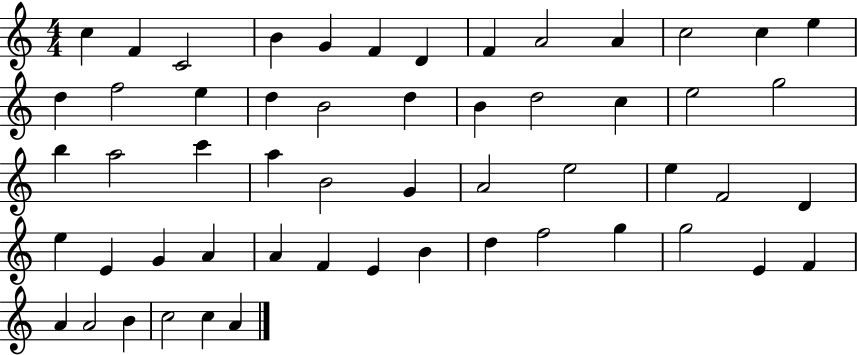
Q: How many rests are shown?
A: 0